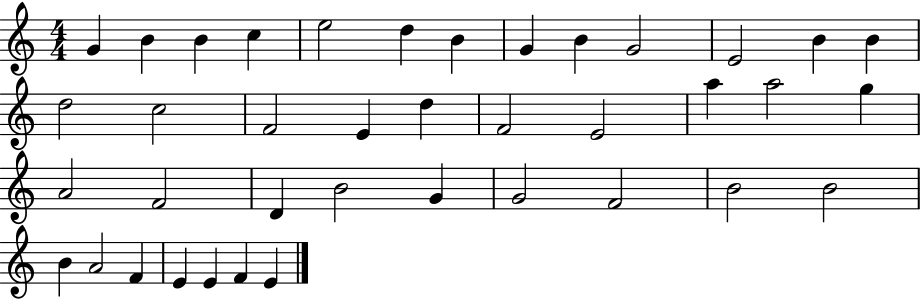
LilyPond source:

{
  \clef treble
  \numericTimeSignature
  \time 4/4
  \key c \major
  g'4 b'4 b'4 c''4 | e''2 d''4 b'4 | g'4 b'4 g'2 | e'2 b'4 b'4 | \break d''2 c''2 | f'2 e'4 d''4 | f'2 e'2 | a''4 a''2 g''4 | \break a'2 f'2 | d'4 b'2 g'4 | g'2 f'2 | b'2 b'2 | \break b'4 a'2 f'4 | e'4 e'4 f'4 e'4 | \bar "|."
}